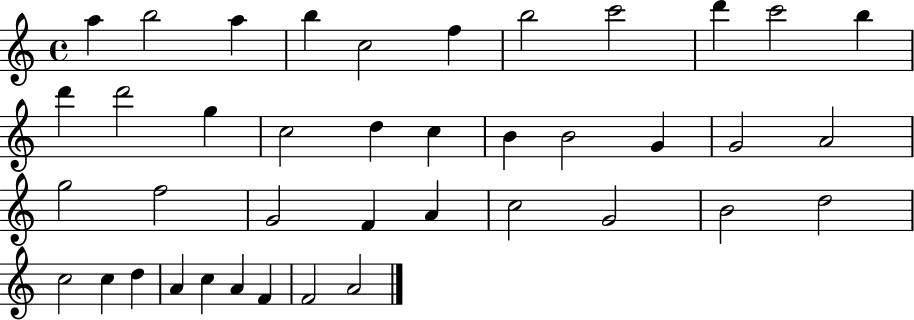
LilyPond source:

{
  \clef treble
  \time 4/4
  \defaultTimeSignature
  \key c \major
  a''4 b''2 a''4 | b''4 c''2 f''4 | b''2 c'''2 | d'''4 c'''2 b''4 | \break d'''4 d'''2 g''4 | c''2 d''4 c''4 | b'4 b'2 g'4 | g'2 a'2 | \break g''2 f''2 | g'2 f'4 a'4 | c''2 g'2 | b'2 d''2 | \break c''2 c''4 d''4 | a'4 c''4 a'4 f'4 | f'2 a'2 | \bar "|."
}